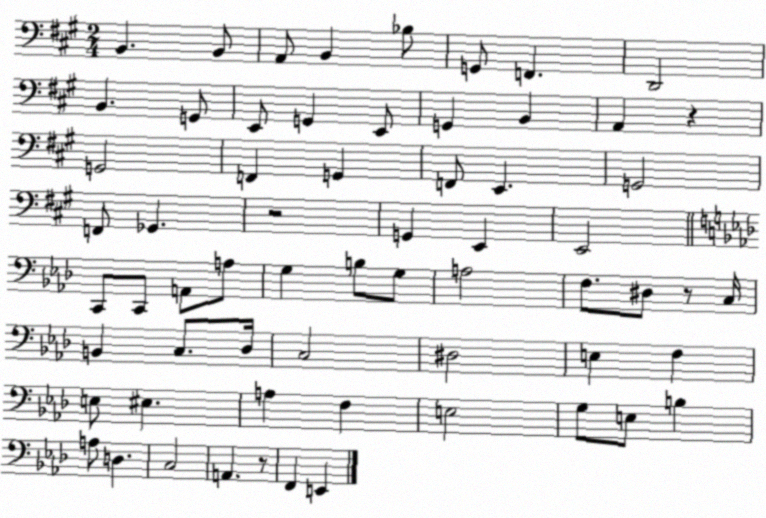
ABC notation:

X:1
T:
M:2/4
L:1/8
K:A clef=bass
B,,3 B,, | A,, B,,2 _B, | =G,, =F,,3 | D,,4 |
B,,3 =G,, | E,, =G,,2 E,, | =G,,2 B,,2 | A,,2 z2 |
=G,,4 | =F,,2 =G,,2 | =F,, E,,3 | =G,,4 |
=F,, _G,,3 | z4 | =G,,2 E,,2 | E,,4 ||
K:Ab clef=bass
C,, C,, =A,, =A, | G,2 =B, G, | =A,4 | F,3/2 ^D, z C,/2 |
=B,,2 C,3/2 D,/2 | C,4 | ^D,4 | =E,2 F,2 |
=E, ^E,3 | =A,2 F,2 | =E,4 | G, =E, =B,2 |
=A, =D,3 | C,4 | =A,,3 z | F,,2 =E,,2 |]